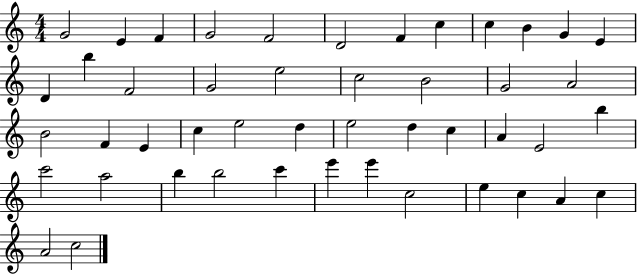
G4/h E4/q F4/q G4/h F4/h D4/h F4/q C5/q C5/q B4/q G4/q E4/q D4/q B5/q F4/h G4/h E5/h C5/h B4/h G4/h A4/h B4/h F4/q E4/q C5/q E5/h D5/q E5/h D5/q C5/q A4/q E4/h B5/q C6/h A5/h B5/q B5/h C6/q E6/q E6/q C5/h E5/q C5/q A4/q C5/q A4/h C5/h